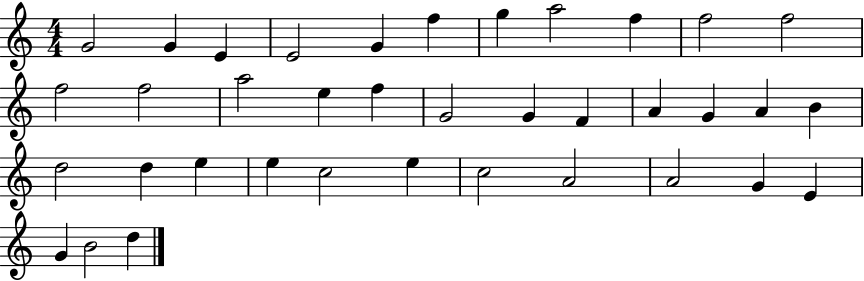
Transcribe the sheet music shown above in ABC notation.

X:1
T:
M:4/4
L:1/8
K:C
G4 G2 E2 | E4 G2 f2 | g2 a4 f2 | f4 f4 |
f4 f4 | a4 e2 f2 | G4 G2 F2 | A2 G2 A2 B2 |
d4 d2 e2 | e2 c4 e2 | c4 A4 | A4 G2 E2 |
G2 B4 d2 |]